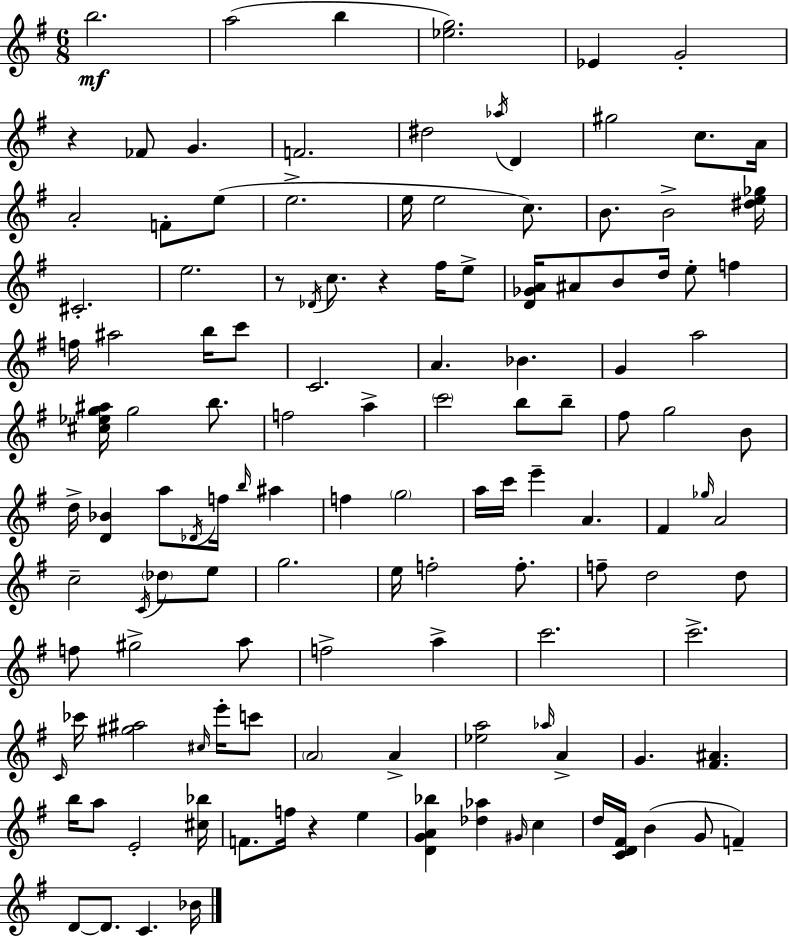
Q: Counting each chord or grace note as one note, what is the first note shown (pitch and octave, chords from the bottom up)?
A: B5